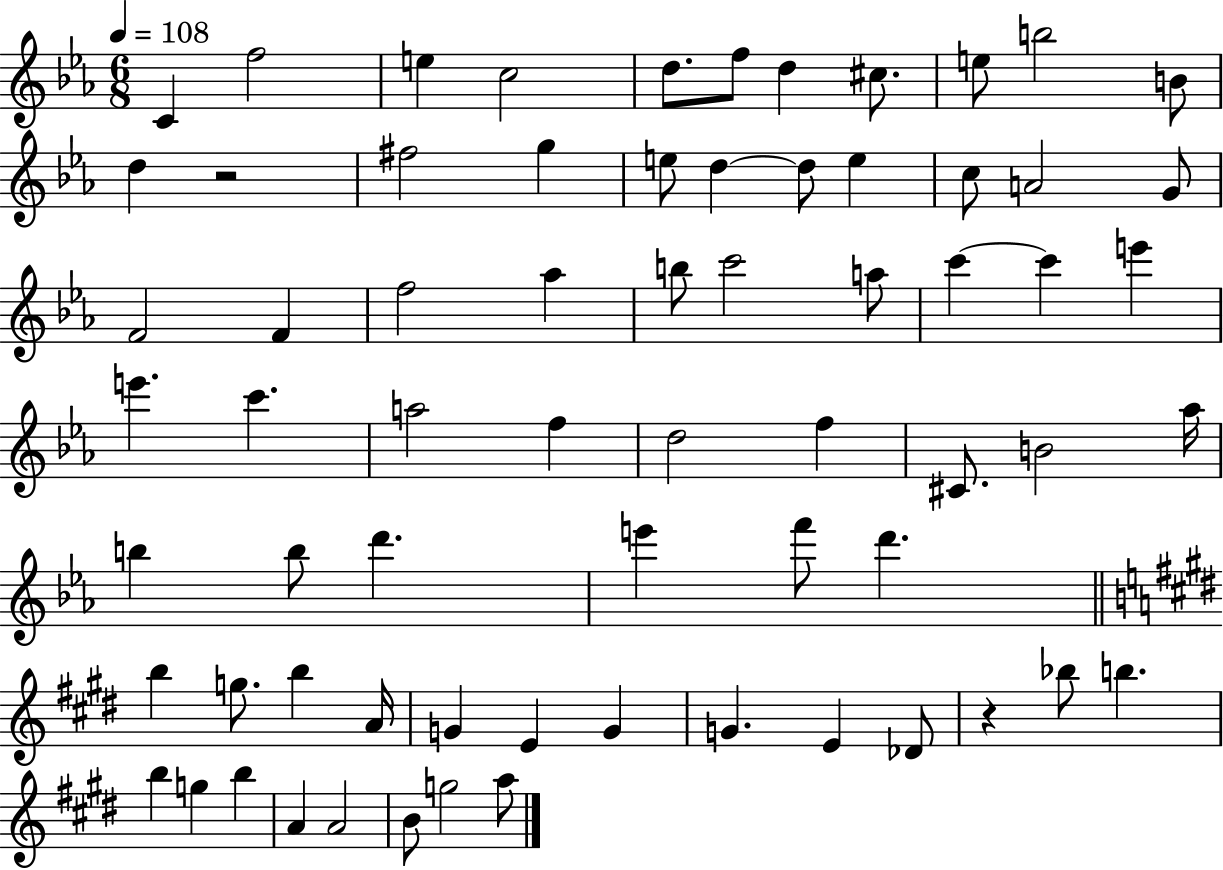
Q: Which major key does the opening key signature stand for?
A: Eb major